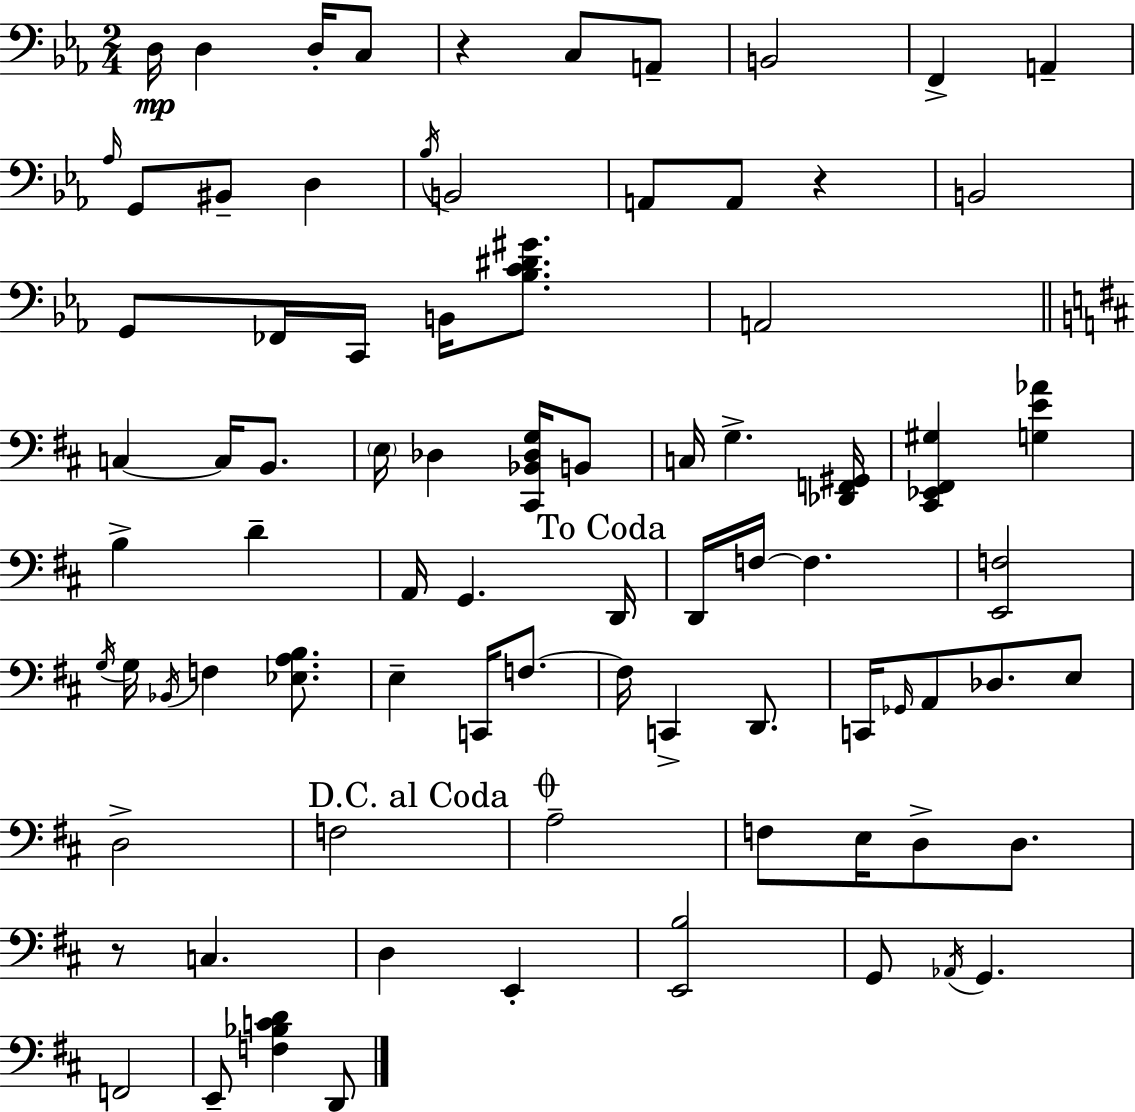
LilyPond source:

{
  \clef bass
  \numericTimeSignature
  \time 2/4
  \key c \minor
  d16\mp d4 d16-. c8 | r4 c8 a,8-- | b,2 | f,4-> a,4-- | \break \grace { aes16 } g,8 bis,8-- d4 | \acciaccatura { bes16 } b,2 | a,8 a,8 r4 | b,2 | \break g,8 fes,16 c,16 b,16 <bes c' dis' gis'>8. | a,2 | \bar "||" \break \key b \minor c4~ c16 b,8. | \parenthesize e16 des4 <cis, bes, des g>16 b,8 | c16 g4.-> <des, f, gis,>16 | <cis, ees, fis, gis>4 <g e' aes'>4 | \break b4-> d'4-- | a,16 g,4. d,16 | \once \override Score.RehearsalMark.break-visibility = #begin-of-line-invisible \once \override Score.RehearsalMark.self-alignment-X = #RIGHT \mark "To Coda" d,16 f16~ f4. | <e, f>2 | \break \acciaccatura { g16 } g16 \acciaccatura { bes,16 } f4 <ees a b>8. | e4-- c,16 f8.~ | f16 c,4-> d,8. | c,16 \grace { ges,16 } a,8 des8. e8 | \break d2-> | f2 | \once \override Score.RehearsalMark.break-visibility = #begin-of-line-invisible \once \override Score.RehearsalMark.self-alignment-X = #RIGHT \mark "D.C. al Coda" <>^\markup { \musicglyph "scripts.coda" } a2-- | f8 e16 d8-> d8. | \break r8 c4. | d4 e,4-. | <e, b>2 | g,8 \acciaccatura { aes,16 } g,4. | \break f,2 | e,8-- <f bes c' d'>4 d,8 | \bar "|."
}